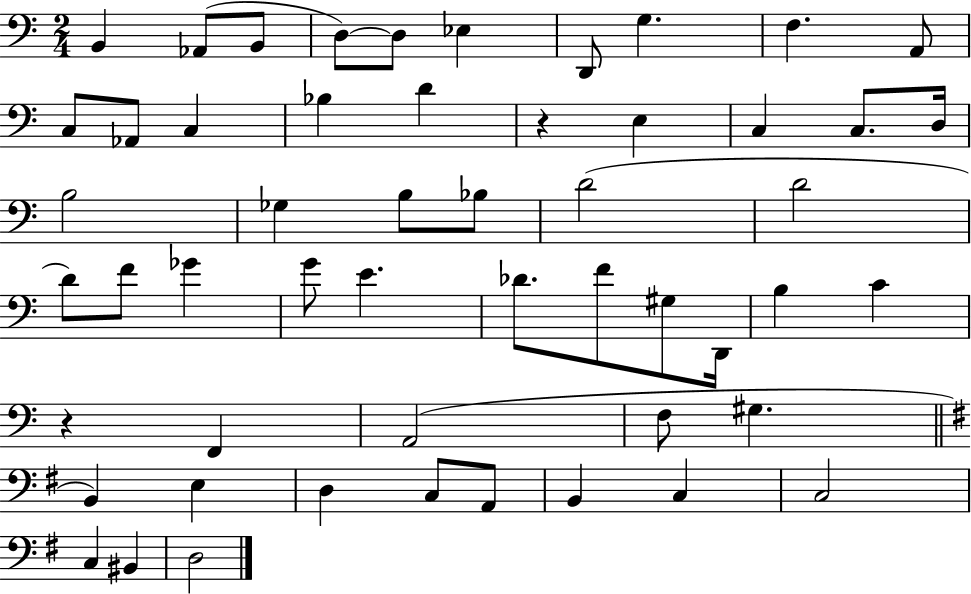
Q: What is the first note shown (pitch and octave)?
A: B2